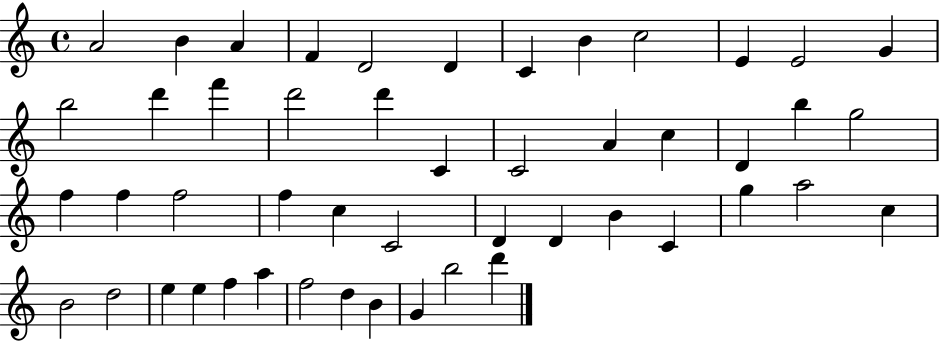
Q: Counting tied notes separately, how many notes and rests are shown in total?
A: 49